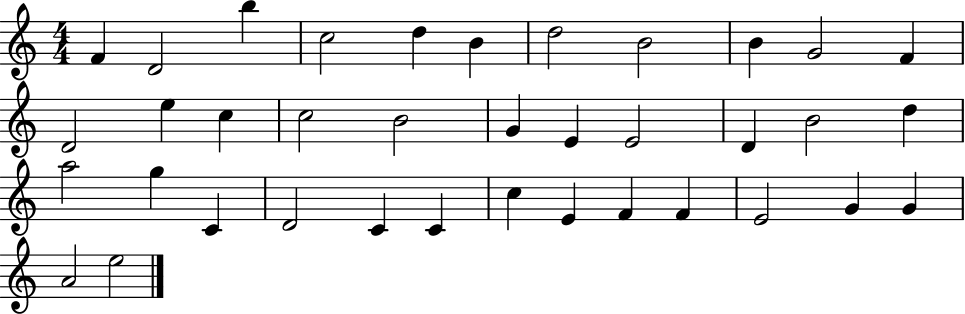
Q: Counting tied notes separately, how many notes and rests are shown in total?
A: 37